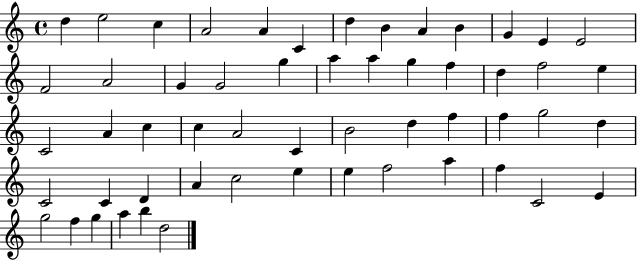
{
  \clef treble
  \time 4/4
  \defaultTimeSignature
  \key c \major
  d''4 e''2 c''4 | a'2 a'4 c'4 | d''4 b'4 a'4 b'4 | g'4 e'4 e'2 | \break f'2 a'2 | g'4 g'2 g''4 | a''4 a''4 g''4 f''4 | d''4 f''2 e''4 | \break c'2 a'4 c''4 | c''4 a'2 c'4 | b'2 d''4 f''4 | f''4 g''2 d''4 | \break c'2 c'4 d'4 | a'4 c''2 e''4 | e''4 f''2 a''4 | f''4 c'2 e'4 | \break g''2 f''4 g''4 | a''4 b''4 d''2 | \bar "|."
}